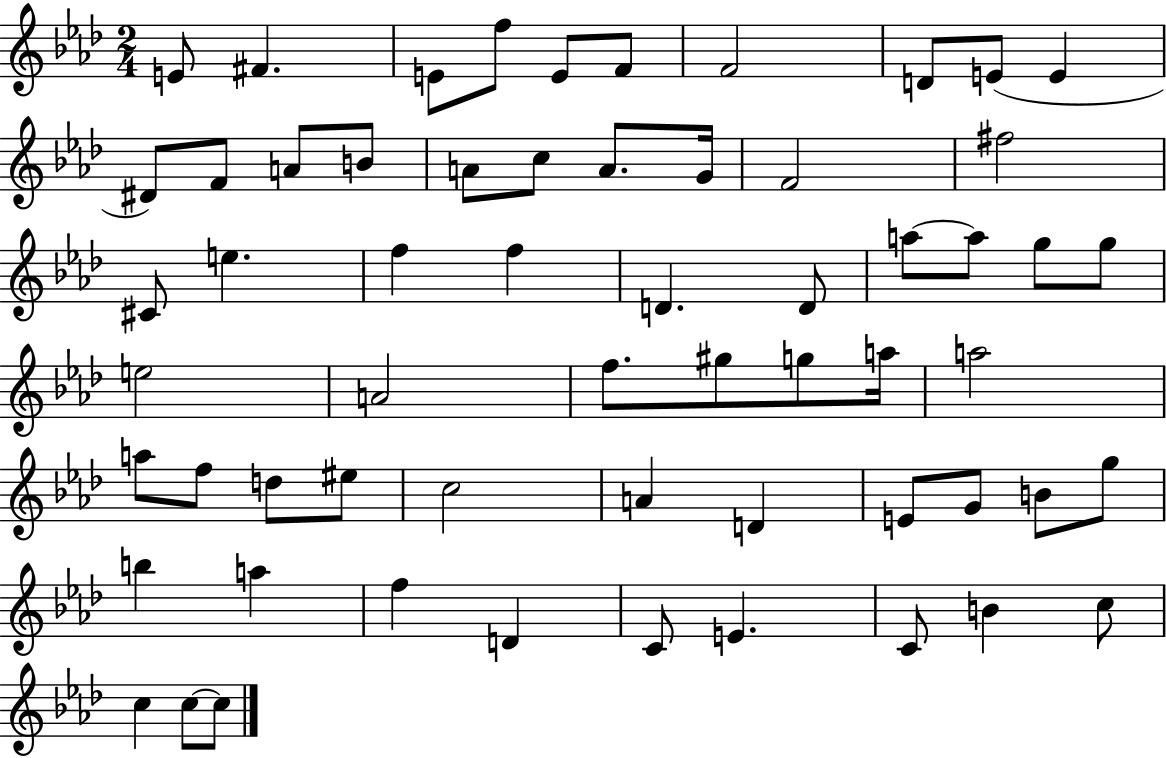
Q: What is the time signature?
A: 2/4